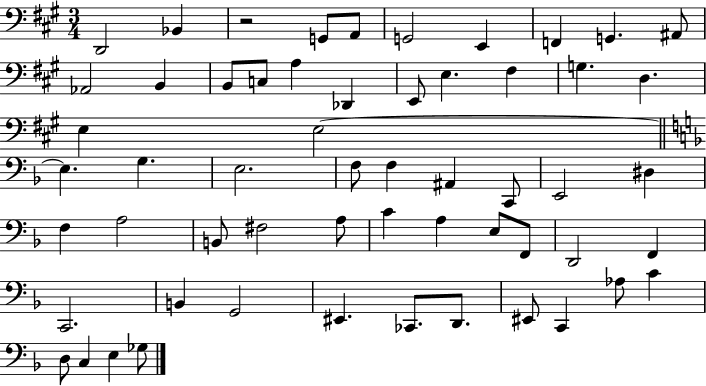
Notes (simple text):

D2/h Bb2/q R/h G2/e A2/e G2/h E2/q F2/q G2/q. A#2/e Ab2/h B2/q B2/e C3/e A3/q Db2/q E2/e E3/q. F#3/q G3/q. D3/q. E3/q E3/h E3/q. G3/q. E3/h. F3/e F3/q A#2/q C2/e E2/h D#3/q F3/q A3/h B2/e F#3/h A3/e C4/q A3/q E3/e F2/e D2/h F2/q C2/h. B2/q G2/h E#2/q. Cb2/e. D2/e. E#2/e C2/q Ab3/e C4/q D3/e C3/q E3/q Gb3/e